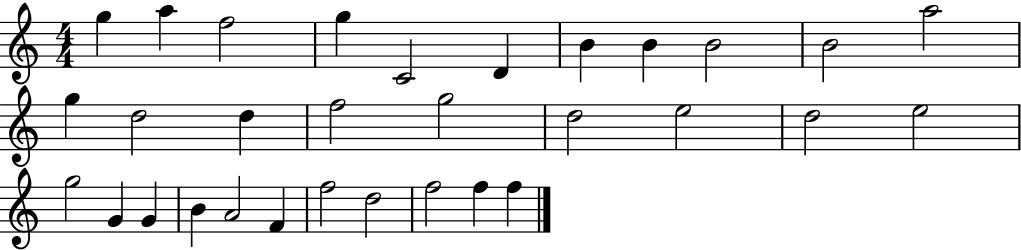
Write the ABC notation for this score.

X:1
T:
M:4/4
L:1/8
K:C
g2 a2 f4 | g2 C4 D2 | B2 B2 B4 | B4 a4 |
g2 d4 d2 | f4 g4 | d4 e4 | d4 e4 |
g4 G2 G2 | B2 A4 F2 | f4 d4 | f4 f2 f2 |]